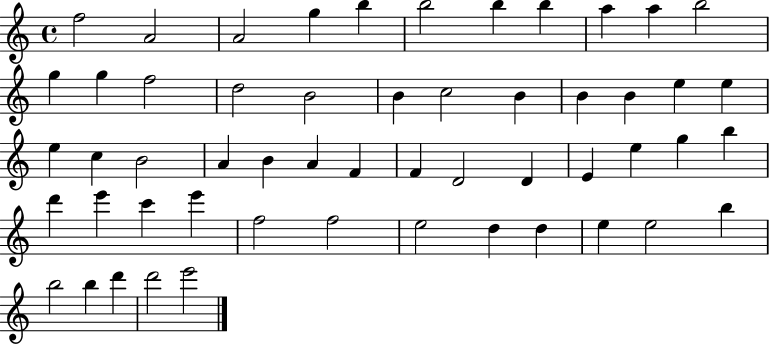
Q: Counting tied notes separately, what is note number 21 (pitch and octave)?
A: B4